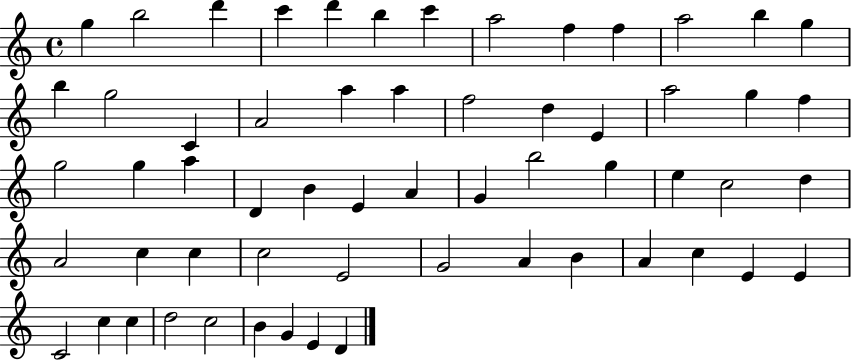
{
  \clef treble
  \time 4/4
  \defaultTimeSignature
  \key c \major
  g''4 b''2 d'''4 | c'''4 d'''4 b''4 c'''4 | a''2 f''4 f''4 | a''2 b''4 g''4 | \break b''4 g''2 c'4 | a'2 a''4 a''4 | f''2 d''4 e'4 | a''2 g''4 f''4 | \break g''2 g''4 a''4 | d'4 b'4 e'4 a'4 | g'4 b''2 g''4 | e''4 c''2 d''4 | \break a'2 c''4 c''4 | c''2 e'2 | g'2 a'4 b'4 | a'4 c''4 e'4 e'4 | \break c'2 c''4 c''4 | d''2 c''2 | b'4 g'4 e'4 d'4 | \bar "|."
}